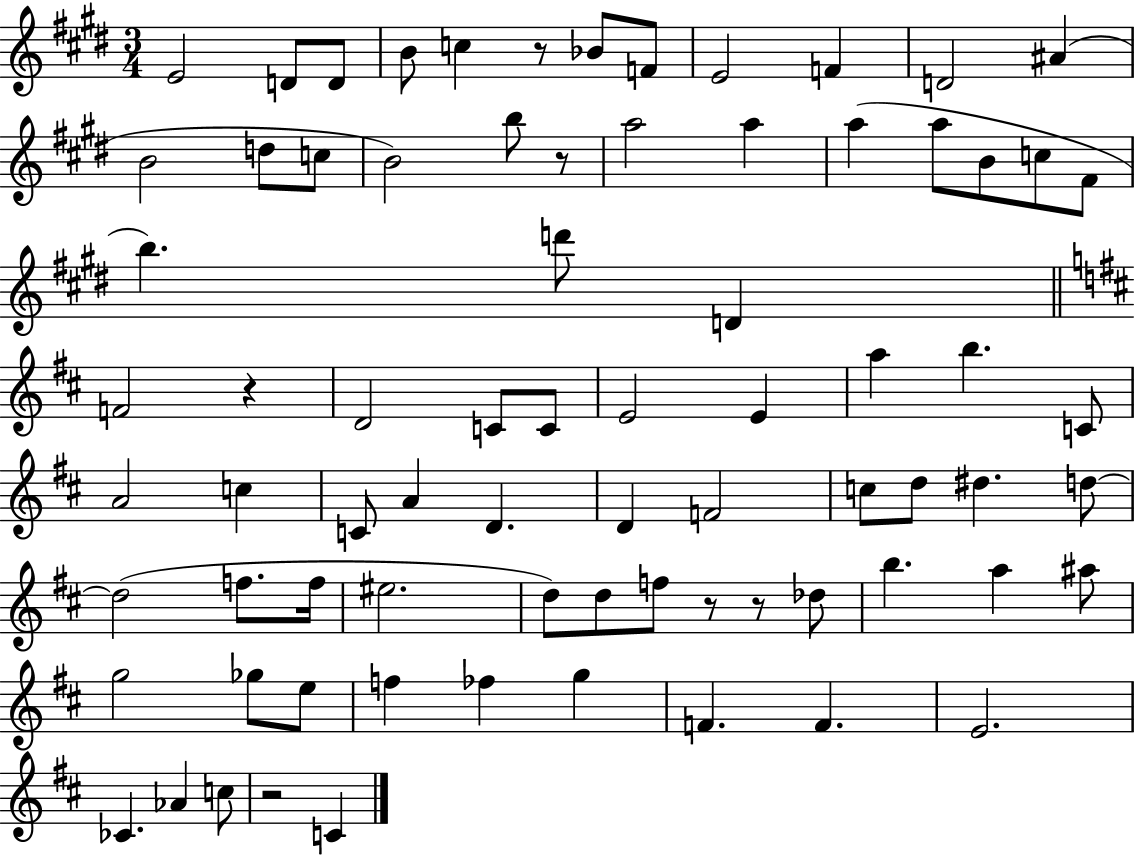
E4/h D4/e D4/e B4/e C5/q R/e Bb4/e F4/e E4/h F4/q D4/h A#4/q B4/h D5/e C5/e B4/h B5/e R/e A5/h A5/q A5/q A5/e B4/e C5/e F#4/e B5/q. D6/e D4/q F4/h R/q D4/h C4/e C4/e E4/h E4/q A5/q B5/q. C4/e A4/h C5/q C4/e A4/q D4/q. D4/q F4/h C5/e D5/e D#5/q. D5/e D5/h F5/e. F5/s E#5/h. D5/e D5/e F5/e R/e R/e Db5/e B5/q. A5/q A#5/e G5/h Gb5/e E5/e F5/q Fb5/q G5/q F4/q. F4/q. E4/h. Cb4/q. Ab4/q C5/e R/h C4/q